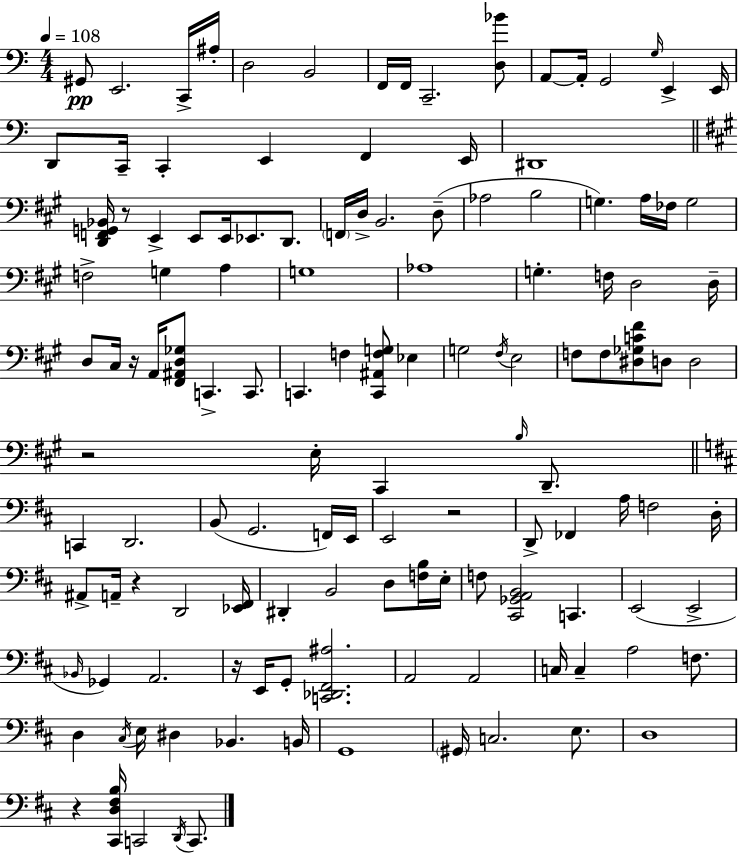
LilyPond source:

{
  \clef bass
  \numericTimeSignature
  \time 4/4
  \key c \major
  \tempo 4 = 108
  gis,8\pp e,2. c,16-> ais16-. | d2 b,2 | f,16 f,16 c,2.-- <d bes'>8 | a,8~ a,16-. g,2 \grace { g16 } e,4-> e,16 | \break d,8 c,16-- c,4-. e,4 f,4 e,16 | dis,1 | \bar "||" \break \key a \major <d, f, g, bes,>16 r8 e,4-> e,8 e,16 ees,8. d,8. | \parenthesize f,16 d16-> b,2. d8--( | aes2 b2 | g4.) a16 fes16 g2 | \break f2-> g4 a4 | g1 | aes1 | g4.-. f16 d2 d16-- | \break d8 cis16 r16 a,16 <fis, ais, d ges>8 c,4.-> c,8. | c,4. f4 <c, ais, f g>8 ees4 | g2 \acciaccatura { fis16 } e2 | f8 f8 <dis ges c' fis'>8 d8 d2 | \break r2 e16-. cis,4 \grace { b16 } d,8.-- | \bar "||" \break \key d \major c,4 d,2. | b,8( g,2. f,16) e,16 | e,2 r2 | d,8-> fes,4 a16 f2 d16-. | \break ais,8-> a,16-- r4 d,2 <ees, fis,>16 | dis,4-. b,2 d8 <f b>16 e16-. | f8 <cis, ges, a, b,>2 c,4. | e,2( e,2-> | \break \grace { bes,16 }) ges,4 a,2. | r16 e,16 g,8-. <c, des, fis, ais>2. | a,2 a,2 | c16 c4-- a2 f8. | \break d4 \acciaccatura { cis16 } e16 dis4 bes,4. b,16 | g,1 | \parenthesize gis,16 c2. e8. | d1 | \break r4 <cis, d fis b>16 c,2 \acciaccatura { d,16 } c,8. | \bar "|."
}